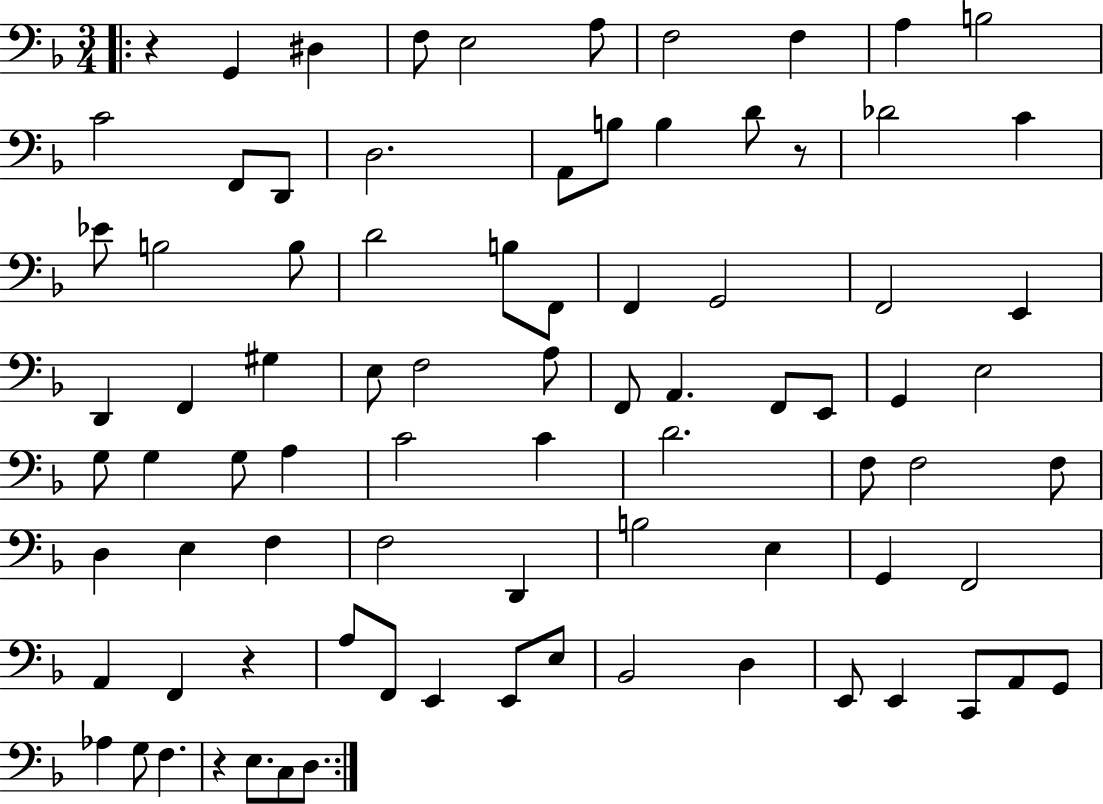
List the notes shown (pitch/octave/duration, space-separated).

R/q G2/q D#3/q F3/e E3/h A3/e F3/h F3/q A3/q B3/h C4/h F2/e D2/e D3/h. A2/e B3/e B3/q D4/e R/e Db4/h C4/q Eb4/e B3/h B3/e D4/h B3/e F2/e F2/q G2/h F2/h E2/q D2/q F2/q G#3/q E3/e F3/h A3/e F2/e A2/q. F2/e E2/e G2/q E3/h G3/e G3/q G3/e A3/q C4/h C4/q D4/h. F3/e F3/h F3/e D3/q E3/q F3/q F3/h D2/q B3/h E3/q G2/q F2/h A2/q F2/q R/q A3/e F2/e E2/q E2/e E3/e Bb2/h D3/q E2/e E2/q C2/e A2/e G2/e Ab3/q G3/e F3/q. R/q E3/e. C3/e D3/e.